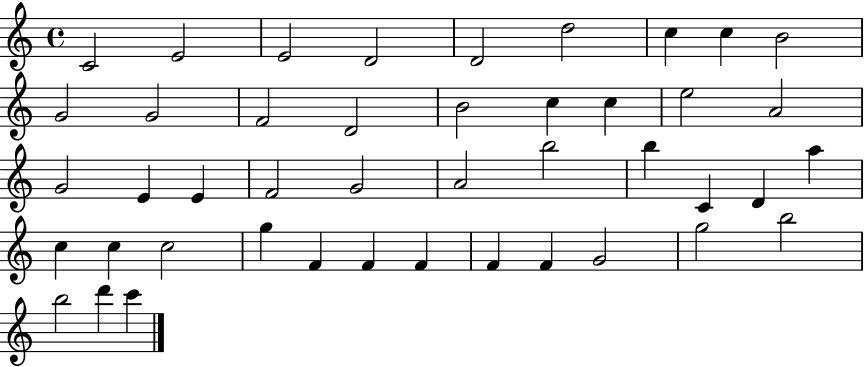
X:1
T:
M:C
L:1/8
K:C
C4 E4 | E4 D4 | D4 d4 | c2 c2 B4 |
G4 G4 | F4 D4 | B4 c2 c2 | e4 A4 |
G4 E2 E2 | F4 G4 | A4 b4 | b2 C2 D2 a2 |
c2 c2 c4 | g2 F2 F2 F2 | F2 F2 G4 | g4 b4 |
b4 d'2 c'2 |]